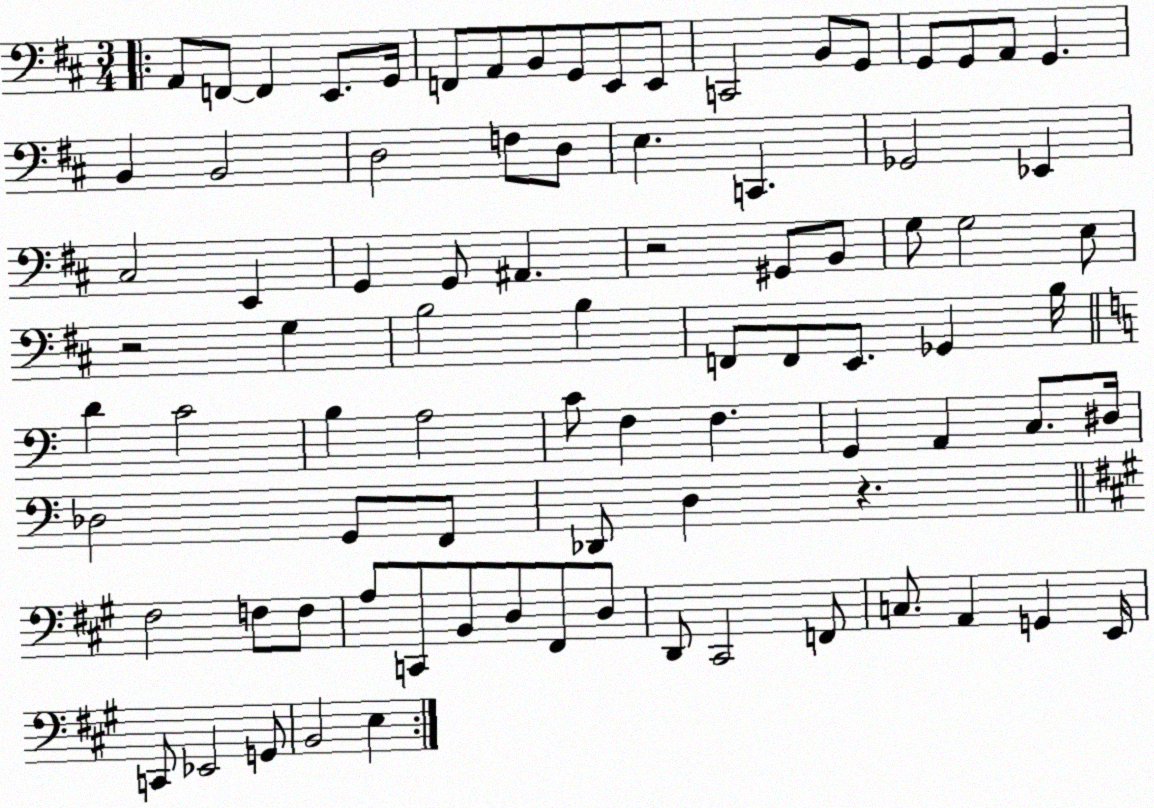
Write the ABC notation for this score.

X:1
T:
M:3/4
L:1/8
K:D clef=bass
|: A,, =F,,- =F,,2 E,,3/2 G,,/2 | =F,, A,, B,, G,, E,, E,, | =C,,4 B,, G,, | G,, G,, A,, G,,3 |
B,,2 B,,4 | D,4 =F, D, | E,3 =C,,3 | _G,,4 _E,,2 |
C,4 E,,2 | G,,2 G,, ^A,,3 | z4 ^G,, B,, | G, G,4 E, |
z4 G,2 | B,4 B,2 | =F,, =F,, E,,3/2 _G,,2 B,/2 ||
K:Am clef=bass
D2 C4 | B,2 A,4 | C F,2 F,3 | G,,2 A,,2 C,3/2 ^D,/2 |
_D,4 G,, F,, | _D,, =D,2 z3 ||
K:A clef=bass
F,4 =F, =F, | A, =C,, B,, D, F,, D, | D,, C,,4 =F,, | =C,3/2 A,,2 =G,,2 E,,/2 |
=C,, _E,,4 =G,, | B,,4 E,2 :|